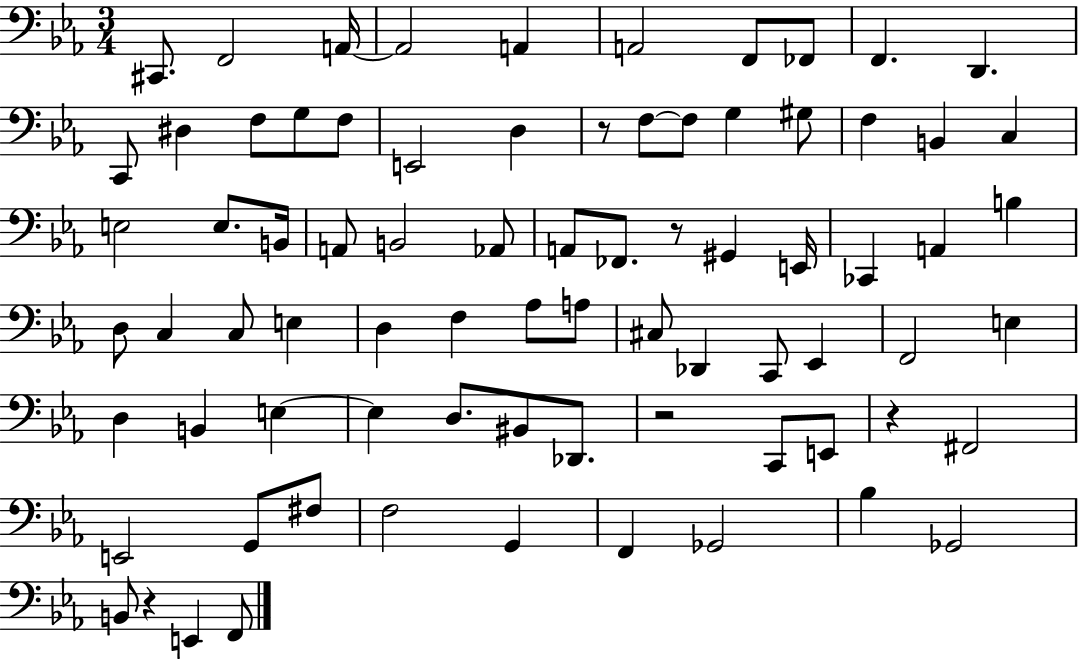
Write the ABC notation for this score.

X:1
T:
M:3/4
L:1/8
K:Eb clef=bass
^C,,3/2 F,,4 =A,,/2- | =A,,4 =A,,2 | =A,,4 F,, _F,, | F,,3 D,,3 |
C,, ^D,2 F, G, F, | =E,,4 D,2 | z F,- F, G,2 ^G, | F,2 =B,,2 C,2 |
=E,4 =E,3/2 =B,,/2 | =A,, =B,,4 _A,, | =A,, _F,,3/2 z ^G,,2 =E,,/2 | _C,,2 =A,,2 =B,2 |
D, C,2 C, =E,2 | D,2 F,2 A, =A, | ^C, _D,,2 =C,, E,,2 | F,,4 =E,2 |
D,2 =B,,2 =E,2- | =E,2 D,3/2 ^B,, _D,,3/2 | z4 C,, =E,, | z2 ^F,,4 |
=E,,4 G,, ^F, | F,4 G,,2 | F,,2 _G,,4 | B,2 _G,,4 |
=B,, z2 =E,,2 F,, |]